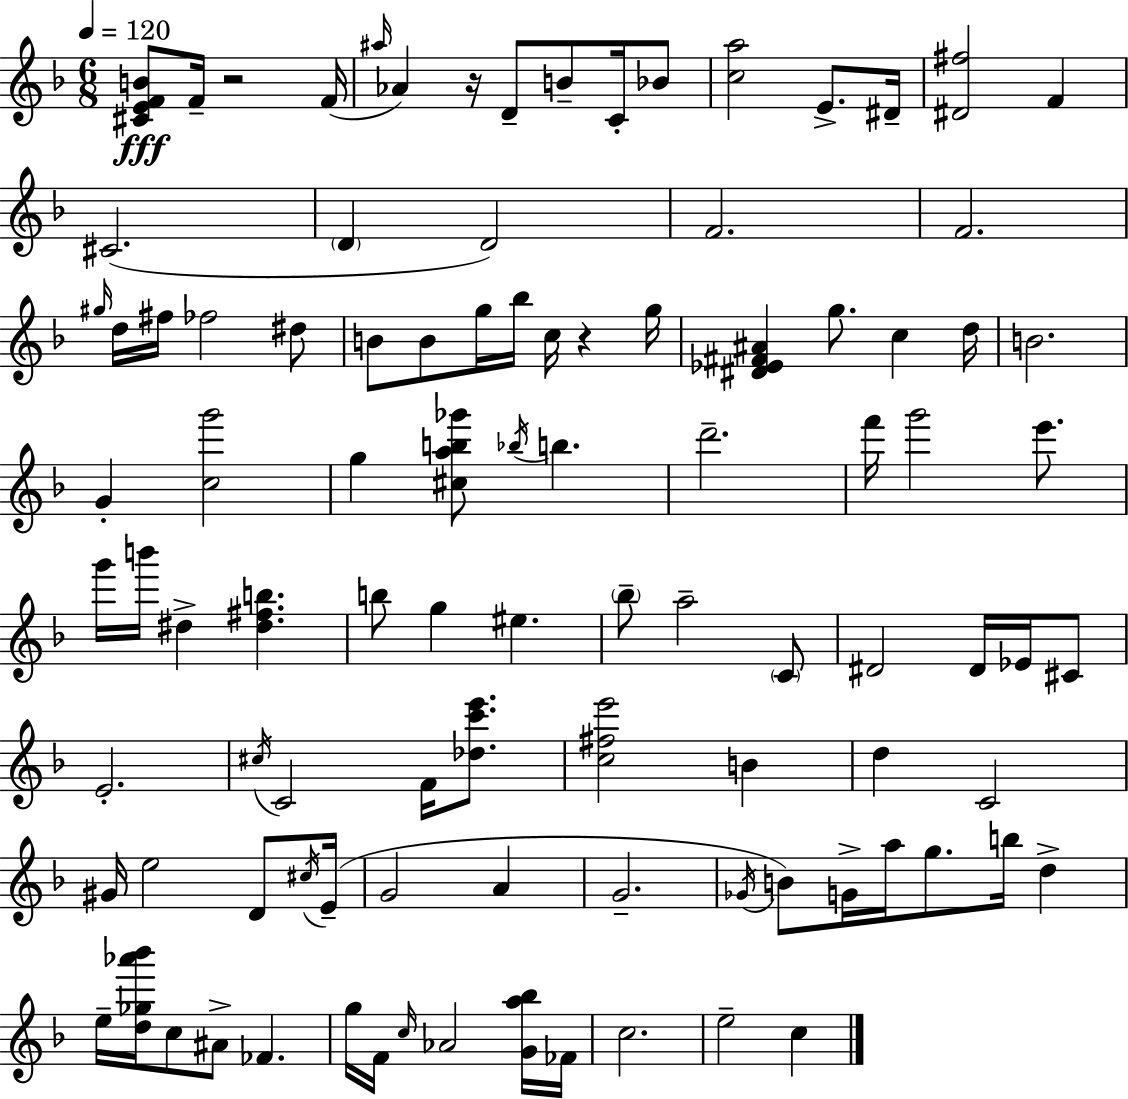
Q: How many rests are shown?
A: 3